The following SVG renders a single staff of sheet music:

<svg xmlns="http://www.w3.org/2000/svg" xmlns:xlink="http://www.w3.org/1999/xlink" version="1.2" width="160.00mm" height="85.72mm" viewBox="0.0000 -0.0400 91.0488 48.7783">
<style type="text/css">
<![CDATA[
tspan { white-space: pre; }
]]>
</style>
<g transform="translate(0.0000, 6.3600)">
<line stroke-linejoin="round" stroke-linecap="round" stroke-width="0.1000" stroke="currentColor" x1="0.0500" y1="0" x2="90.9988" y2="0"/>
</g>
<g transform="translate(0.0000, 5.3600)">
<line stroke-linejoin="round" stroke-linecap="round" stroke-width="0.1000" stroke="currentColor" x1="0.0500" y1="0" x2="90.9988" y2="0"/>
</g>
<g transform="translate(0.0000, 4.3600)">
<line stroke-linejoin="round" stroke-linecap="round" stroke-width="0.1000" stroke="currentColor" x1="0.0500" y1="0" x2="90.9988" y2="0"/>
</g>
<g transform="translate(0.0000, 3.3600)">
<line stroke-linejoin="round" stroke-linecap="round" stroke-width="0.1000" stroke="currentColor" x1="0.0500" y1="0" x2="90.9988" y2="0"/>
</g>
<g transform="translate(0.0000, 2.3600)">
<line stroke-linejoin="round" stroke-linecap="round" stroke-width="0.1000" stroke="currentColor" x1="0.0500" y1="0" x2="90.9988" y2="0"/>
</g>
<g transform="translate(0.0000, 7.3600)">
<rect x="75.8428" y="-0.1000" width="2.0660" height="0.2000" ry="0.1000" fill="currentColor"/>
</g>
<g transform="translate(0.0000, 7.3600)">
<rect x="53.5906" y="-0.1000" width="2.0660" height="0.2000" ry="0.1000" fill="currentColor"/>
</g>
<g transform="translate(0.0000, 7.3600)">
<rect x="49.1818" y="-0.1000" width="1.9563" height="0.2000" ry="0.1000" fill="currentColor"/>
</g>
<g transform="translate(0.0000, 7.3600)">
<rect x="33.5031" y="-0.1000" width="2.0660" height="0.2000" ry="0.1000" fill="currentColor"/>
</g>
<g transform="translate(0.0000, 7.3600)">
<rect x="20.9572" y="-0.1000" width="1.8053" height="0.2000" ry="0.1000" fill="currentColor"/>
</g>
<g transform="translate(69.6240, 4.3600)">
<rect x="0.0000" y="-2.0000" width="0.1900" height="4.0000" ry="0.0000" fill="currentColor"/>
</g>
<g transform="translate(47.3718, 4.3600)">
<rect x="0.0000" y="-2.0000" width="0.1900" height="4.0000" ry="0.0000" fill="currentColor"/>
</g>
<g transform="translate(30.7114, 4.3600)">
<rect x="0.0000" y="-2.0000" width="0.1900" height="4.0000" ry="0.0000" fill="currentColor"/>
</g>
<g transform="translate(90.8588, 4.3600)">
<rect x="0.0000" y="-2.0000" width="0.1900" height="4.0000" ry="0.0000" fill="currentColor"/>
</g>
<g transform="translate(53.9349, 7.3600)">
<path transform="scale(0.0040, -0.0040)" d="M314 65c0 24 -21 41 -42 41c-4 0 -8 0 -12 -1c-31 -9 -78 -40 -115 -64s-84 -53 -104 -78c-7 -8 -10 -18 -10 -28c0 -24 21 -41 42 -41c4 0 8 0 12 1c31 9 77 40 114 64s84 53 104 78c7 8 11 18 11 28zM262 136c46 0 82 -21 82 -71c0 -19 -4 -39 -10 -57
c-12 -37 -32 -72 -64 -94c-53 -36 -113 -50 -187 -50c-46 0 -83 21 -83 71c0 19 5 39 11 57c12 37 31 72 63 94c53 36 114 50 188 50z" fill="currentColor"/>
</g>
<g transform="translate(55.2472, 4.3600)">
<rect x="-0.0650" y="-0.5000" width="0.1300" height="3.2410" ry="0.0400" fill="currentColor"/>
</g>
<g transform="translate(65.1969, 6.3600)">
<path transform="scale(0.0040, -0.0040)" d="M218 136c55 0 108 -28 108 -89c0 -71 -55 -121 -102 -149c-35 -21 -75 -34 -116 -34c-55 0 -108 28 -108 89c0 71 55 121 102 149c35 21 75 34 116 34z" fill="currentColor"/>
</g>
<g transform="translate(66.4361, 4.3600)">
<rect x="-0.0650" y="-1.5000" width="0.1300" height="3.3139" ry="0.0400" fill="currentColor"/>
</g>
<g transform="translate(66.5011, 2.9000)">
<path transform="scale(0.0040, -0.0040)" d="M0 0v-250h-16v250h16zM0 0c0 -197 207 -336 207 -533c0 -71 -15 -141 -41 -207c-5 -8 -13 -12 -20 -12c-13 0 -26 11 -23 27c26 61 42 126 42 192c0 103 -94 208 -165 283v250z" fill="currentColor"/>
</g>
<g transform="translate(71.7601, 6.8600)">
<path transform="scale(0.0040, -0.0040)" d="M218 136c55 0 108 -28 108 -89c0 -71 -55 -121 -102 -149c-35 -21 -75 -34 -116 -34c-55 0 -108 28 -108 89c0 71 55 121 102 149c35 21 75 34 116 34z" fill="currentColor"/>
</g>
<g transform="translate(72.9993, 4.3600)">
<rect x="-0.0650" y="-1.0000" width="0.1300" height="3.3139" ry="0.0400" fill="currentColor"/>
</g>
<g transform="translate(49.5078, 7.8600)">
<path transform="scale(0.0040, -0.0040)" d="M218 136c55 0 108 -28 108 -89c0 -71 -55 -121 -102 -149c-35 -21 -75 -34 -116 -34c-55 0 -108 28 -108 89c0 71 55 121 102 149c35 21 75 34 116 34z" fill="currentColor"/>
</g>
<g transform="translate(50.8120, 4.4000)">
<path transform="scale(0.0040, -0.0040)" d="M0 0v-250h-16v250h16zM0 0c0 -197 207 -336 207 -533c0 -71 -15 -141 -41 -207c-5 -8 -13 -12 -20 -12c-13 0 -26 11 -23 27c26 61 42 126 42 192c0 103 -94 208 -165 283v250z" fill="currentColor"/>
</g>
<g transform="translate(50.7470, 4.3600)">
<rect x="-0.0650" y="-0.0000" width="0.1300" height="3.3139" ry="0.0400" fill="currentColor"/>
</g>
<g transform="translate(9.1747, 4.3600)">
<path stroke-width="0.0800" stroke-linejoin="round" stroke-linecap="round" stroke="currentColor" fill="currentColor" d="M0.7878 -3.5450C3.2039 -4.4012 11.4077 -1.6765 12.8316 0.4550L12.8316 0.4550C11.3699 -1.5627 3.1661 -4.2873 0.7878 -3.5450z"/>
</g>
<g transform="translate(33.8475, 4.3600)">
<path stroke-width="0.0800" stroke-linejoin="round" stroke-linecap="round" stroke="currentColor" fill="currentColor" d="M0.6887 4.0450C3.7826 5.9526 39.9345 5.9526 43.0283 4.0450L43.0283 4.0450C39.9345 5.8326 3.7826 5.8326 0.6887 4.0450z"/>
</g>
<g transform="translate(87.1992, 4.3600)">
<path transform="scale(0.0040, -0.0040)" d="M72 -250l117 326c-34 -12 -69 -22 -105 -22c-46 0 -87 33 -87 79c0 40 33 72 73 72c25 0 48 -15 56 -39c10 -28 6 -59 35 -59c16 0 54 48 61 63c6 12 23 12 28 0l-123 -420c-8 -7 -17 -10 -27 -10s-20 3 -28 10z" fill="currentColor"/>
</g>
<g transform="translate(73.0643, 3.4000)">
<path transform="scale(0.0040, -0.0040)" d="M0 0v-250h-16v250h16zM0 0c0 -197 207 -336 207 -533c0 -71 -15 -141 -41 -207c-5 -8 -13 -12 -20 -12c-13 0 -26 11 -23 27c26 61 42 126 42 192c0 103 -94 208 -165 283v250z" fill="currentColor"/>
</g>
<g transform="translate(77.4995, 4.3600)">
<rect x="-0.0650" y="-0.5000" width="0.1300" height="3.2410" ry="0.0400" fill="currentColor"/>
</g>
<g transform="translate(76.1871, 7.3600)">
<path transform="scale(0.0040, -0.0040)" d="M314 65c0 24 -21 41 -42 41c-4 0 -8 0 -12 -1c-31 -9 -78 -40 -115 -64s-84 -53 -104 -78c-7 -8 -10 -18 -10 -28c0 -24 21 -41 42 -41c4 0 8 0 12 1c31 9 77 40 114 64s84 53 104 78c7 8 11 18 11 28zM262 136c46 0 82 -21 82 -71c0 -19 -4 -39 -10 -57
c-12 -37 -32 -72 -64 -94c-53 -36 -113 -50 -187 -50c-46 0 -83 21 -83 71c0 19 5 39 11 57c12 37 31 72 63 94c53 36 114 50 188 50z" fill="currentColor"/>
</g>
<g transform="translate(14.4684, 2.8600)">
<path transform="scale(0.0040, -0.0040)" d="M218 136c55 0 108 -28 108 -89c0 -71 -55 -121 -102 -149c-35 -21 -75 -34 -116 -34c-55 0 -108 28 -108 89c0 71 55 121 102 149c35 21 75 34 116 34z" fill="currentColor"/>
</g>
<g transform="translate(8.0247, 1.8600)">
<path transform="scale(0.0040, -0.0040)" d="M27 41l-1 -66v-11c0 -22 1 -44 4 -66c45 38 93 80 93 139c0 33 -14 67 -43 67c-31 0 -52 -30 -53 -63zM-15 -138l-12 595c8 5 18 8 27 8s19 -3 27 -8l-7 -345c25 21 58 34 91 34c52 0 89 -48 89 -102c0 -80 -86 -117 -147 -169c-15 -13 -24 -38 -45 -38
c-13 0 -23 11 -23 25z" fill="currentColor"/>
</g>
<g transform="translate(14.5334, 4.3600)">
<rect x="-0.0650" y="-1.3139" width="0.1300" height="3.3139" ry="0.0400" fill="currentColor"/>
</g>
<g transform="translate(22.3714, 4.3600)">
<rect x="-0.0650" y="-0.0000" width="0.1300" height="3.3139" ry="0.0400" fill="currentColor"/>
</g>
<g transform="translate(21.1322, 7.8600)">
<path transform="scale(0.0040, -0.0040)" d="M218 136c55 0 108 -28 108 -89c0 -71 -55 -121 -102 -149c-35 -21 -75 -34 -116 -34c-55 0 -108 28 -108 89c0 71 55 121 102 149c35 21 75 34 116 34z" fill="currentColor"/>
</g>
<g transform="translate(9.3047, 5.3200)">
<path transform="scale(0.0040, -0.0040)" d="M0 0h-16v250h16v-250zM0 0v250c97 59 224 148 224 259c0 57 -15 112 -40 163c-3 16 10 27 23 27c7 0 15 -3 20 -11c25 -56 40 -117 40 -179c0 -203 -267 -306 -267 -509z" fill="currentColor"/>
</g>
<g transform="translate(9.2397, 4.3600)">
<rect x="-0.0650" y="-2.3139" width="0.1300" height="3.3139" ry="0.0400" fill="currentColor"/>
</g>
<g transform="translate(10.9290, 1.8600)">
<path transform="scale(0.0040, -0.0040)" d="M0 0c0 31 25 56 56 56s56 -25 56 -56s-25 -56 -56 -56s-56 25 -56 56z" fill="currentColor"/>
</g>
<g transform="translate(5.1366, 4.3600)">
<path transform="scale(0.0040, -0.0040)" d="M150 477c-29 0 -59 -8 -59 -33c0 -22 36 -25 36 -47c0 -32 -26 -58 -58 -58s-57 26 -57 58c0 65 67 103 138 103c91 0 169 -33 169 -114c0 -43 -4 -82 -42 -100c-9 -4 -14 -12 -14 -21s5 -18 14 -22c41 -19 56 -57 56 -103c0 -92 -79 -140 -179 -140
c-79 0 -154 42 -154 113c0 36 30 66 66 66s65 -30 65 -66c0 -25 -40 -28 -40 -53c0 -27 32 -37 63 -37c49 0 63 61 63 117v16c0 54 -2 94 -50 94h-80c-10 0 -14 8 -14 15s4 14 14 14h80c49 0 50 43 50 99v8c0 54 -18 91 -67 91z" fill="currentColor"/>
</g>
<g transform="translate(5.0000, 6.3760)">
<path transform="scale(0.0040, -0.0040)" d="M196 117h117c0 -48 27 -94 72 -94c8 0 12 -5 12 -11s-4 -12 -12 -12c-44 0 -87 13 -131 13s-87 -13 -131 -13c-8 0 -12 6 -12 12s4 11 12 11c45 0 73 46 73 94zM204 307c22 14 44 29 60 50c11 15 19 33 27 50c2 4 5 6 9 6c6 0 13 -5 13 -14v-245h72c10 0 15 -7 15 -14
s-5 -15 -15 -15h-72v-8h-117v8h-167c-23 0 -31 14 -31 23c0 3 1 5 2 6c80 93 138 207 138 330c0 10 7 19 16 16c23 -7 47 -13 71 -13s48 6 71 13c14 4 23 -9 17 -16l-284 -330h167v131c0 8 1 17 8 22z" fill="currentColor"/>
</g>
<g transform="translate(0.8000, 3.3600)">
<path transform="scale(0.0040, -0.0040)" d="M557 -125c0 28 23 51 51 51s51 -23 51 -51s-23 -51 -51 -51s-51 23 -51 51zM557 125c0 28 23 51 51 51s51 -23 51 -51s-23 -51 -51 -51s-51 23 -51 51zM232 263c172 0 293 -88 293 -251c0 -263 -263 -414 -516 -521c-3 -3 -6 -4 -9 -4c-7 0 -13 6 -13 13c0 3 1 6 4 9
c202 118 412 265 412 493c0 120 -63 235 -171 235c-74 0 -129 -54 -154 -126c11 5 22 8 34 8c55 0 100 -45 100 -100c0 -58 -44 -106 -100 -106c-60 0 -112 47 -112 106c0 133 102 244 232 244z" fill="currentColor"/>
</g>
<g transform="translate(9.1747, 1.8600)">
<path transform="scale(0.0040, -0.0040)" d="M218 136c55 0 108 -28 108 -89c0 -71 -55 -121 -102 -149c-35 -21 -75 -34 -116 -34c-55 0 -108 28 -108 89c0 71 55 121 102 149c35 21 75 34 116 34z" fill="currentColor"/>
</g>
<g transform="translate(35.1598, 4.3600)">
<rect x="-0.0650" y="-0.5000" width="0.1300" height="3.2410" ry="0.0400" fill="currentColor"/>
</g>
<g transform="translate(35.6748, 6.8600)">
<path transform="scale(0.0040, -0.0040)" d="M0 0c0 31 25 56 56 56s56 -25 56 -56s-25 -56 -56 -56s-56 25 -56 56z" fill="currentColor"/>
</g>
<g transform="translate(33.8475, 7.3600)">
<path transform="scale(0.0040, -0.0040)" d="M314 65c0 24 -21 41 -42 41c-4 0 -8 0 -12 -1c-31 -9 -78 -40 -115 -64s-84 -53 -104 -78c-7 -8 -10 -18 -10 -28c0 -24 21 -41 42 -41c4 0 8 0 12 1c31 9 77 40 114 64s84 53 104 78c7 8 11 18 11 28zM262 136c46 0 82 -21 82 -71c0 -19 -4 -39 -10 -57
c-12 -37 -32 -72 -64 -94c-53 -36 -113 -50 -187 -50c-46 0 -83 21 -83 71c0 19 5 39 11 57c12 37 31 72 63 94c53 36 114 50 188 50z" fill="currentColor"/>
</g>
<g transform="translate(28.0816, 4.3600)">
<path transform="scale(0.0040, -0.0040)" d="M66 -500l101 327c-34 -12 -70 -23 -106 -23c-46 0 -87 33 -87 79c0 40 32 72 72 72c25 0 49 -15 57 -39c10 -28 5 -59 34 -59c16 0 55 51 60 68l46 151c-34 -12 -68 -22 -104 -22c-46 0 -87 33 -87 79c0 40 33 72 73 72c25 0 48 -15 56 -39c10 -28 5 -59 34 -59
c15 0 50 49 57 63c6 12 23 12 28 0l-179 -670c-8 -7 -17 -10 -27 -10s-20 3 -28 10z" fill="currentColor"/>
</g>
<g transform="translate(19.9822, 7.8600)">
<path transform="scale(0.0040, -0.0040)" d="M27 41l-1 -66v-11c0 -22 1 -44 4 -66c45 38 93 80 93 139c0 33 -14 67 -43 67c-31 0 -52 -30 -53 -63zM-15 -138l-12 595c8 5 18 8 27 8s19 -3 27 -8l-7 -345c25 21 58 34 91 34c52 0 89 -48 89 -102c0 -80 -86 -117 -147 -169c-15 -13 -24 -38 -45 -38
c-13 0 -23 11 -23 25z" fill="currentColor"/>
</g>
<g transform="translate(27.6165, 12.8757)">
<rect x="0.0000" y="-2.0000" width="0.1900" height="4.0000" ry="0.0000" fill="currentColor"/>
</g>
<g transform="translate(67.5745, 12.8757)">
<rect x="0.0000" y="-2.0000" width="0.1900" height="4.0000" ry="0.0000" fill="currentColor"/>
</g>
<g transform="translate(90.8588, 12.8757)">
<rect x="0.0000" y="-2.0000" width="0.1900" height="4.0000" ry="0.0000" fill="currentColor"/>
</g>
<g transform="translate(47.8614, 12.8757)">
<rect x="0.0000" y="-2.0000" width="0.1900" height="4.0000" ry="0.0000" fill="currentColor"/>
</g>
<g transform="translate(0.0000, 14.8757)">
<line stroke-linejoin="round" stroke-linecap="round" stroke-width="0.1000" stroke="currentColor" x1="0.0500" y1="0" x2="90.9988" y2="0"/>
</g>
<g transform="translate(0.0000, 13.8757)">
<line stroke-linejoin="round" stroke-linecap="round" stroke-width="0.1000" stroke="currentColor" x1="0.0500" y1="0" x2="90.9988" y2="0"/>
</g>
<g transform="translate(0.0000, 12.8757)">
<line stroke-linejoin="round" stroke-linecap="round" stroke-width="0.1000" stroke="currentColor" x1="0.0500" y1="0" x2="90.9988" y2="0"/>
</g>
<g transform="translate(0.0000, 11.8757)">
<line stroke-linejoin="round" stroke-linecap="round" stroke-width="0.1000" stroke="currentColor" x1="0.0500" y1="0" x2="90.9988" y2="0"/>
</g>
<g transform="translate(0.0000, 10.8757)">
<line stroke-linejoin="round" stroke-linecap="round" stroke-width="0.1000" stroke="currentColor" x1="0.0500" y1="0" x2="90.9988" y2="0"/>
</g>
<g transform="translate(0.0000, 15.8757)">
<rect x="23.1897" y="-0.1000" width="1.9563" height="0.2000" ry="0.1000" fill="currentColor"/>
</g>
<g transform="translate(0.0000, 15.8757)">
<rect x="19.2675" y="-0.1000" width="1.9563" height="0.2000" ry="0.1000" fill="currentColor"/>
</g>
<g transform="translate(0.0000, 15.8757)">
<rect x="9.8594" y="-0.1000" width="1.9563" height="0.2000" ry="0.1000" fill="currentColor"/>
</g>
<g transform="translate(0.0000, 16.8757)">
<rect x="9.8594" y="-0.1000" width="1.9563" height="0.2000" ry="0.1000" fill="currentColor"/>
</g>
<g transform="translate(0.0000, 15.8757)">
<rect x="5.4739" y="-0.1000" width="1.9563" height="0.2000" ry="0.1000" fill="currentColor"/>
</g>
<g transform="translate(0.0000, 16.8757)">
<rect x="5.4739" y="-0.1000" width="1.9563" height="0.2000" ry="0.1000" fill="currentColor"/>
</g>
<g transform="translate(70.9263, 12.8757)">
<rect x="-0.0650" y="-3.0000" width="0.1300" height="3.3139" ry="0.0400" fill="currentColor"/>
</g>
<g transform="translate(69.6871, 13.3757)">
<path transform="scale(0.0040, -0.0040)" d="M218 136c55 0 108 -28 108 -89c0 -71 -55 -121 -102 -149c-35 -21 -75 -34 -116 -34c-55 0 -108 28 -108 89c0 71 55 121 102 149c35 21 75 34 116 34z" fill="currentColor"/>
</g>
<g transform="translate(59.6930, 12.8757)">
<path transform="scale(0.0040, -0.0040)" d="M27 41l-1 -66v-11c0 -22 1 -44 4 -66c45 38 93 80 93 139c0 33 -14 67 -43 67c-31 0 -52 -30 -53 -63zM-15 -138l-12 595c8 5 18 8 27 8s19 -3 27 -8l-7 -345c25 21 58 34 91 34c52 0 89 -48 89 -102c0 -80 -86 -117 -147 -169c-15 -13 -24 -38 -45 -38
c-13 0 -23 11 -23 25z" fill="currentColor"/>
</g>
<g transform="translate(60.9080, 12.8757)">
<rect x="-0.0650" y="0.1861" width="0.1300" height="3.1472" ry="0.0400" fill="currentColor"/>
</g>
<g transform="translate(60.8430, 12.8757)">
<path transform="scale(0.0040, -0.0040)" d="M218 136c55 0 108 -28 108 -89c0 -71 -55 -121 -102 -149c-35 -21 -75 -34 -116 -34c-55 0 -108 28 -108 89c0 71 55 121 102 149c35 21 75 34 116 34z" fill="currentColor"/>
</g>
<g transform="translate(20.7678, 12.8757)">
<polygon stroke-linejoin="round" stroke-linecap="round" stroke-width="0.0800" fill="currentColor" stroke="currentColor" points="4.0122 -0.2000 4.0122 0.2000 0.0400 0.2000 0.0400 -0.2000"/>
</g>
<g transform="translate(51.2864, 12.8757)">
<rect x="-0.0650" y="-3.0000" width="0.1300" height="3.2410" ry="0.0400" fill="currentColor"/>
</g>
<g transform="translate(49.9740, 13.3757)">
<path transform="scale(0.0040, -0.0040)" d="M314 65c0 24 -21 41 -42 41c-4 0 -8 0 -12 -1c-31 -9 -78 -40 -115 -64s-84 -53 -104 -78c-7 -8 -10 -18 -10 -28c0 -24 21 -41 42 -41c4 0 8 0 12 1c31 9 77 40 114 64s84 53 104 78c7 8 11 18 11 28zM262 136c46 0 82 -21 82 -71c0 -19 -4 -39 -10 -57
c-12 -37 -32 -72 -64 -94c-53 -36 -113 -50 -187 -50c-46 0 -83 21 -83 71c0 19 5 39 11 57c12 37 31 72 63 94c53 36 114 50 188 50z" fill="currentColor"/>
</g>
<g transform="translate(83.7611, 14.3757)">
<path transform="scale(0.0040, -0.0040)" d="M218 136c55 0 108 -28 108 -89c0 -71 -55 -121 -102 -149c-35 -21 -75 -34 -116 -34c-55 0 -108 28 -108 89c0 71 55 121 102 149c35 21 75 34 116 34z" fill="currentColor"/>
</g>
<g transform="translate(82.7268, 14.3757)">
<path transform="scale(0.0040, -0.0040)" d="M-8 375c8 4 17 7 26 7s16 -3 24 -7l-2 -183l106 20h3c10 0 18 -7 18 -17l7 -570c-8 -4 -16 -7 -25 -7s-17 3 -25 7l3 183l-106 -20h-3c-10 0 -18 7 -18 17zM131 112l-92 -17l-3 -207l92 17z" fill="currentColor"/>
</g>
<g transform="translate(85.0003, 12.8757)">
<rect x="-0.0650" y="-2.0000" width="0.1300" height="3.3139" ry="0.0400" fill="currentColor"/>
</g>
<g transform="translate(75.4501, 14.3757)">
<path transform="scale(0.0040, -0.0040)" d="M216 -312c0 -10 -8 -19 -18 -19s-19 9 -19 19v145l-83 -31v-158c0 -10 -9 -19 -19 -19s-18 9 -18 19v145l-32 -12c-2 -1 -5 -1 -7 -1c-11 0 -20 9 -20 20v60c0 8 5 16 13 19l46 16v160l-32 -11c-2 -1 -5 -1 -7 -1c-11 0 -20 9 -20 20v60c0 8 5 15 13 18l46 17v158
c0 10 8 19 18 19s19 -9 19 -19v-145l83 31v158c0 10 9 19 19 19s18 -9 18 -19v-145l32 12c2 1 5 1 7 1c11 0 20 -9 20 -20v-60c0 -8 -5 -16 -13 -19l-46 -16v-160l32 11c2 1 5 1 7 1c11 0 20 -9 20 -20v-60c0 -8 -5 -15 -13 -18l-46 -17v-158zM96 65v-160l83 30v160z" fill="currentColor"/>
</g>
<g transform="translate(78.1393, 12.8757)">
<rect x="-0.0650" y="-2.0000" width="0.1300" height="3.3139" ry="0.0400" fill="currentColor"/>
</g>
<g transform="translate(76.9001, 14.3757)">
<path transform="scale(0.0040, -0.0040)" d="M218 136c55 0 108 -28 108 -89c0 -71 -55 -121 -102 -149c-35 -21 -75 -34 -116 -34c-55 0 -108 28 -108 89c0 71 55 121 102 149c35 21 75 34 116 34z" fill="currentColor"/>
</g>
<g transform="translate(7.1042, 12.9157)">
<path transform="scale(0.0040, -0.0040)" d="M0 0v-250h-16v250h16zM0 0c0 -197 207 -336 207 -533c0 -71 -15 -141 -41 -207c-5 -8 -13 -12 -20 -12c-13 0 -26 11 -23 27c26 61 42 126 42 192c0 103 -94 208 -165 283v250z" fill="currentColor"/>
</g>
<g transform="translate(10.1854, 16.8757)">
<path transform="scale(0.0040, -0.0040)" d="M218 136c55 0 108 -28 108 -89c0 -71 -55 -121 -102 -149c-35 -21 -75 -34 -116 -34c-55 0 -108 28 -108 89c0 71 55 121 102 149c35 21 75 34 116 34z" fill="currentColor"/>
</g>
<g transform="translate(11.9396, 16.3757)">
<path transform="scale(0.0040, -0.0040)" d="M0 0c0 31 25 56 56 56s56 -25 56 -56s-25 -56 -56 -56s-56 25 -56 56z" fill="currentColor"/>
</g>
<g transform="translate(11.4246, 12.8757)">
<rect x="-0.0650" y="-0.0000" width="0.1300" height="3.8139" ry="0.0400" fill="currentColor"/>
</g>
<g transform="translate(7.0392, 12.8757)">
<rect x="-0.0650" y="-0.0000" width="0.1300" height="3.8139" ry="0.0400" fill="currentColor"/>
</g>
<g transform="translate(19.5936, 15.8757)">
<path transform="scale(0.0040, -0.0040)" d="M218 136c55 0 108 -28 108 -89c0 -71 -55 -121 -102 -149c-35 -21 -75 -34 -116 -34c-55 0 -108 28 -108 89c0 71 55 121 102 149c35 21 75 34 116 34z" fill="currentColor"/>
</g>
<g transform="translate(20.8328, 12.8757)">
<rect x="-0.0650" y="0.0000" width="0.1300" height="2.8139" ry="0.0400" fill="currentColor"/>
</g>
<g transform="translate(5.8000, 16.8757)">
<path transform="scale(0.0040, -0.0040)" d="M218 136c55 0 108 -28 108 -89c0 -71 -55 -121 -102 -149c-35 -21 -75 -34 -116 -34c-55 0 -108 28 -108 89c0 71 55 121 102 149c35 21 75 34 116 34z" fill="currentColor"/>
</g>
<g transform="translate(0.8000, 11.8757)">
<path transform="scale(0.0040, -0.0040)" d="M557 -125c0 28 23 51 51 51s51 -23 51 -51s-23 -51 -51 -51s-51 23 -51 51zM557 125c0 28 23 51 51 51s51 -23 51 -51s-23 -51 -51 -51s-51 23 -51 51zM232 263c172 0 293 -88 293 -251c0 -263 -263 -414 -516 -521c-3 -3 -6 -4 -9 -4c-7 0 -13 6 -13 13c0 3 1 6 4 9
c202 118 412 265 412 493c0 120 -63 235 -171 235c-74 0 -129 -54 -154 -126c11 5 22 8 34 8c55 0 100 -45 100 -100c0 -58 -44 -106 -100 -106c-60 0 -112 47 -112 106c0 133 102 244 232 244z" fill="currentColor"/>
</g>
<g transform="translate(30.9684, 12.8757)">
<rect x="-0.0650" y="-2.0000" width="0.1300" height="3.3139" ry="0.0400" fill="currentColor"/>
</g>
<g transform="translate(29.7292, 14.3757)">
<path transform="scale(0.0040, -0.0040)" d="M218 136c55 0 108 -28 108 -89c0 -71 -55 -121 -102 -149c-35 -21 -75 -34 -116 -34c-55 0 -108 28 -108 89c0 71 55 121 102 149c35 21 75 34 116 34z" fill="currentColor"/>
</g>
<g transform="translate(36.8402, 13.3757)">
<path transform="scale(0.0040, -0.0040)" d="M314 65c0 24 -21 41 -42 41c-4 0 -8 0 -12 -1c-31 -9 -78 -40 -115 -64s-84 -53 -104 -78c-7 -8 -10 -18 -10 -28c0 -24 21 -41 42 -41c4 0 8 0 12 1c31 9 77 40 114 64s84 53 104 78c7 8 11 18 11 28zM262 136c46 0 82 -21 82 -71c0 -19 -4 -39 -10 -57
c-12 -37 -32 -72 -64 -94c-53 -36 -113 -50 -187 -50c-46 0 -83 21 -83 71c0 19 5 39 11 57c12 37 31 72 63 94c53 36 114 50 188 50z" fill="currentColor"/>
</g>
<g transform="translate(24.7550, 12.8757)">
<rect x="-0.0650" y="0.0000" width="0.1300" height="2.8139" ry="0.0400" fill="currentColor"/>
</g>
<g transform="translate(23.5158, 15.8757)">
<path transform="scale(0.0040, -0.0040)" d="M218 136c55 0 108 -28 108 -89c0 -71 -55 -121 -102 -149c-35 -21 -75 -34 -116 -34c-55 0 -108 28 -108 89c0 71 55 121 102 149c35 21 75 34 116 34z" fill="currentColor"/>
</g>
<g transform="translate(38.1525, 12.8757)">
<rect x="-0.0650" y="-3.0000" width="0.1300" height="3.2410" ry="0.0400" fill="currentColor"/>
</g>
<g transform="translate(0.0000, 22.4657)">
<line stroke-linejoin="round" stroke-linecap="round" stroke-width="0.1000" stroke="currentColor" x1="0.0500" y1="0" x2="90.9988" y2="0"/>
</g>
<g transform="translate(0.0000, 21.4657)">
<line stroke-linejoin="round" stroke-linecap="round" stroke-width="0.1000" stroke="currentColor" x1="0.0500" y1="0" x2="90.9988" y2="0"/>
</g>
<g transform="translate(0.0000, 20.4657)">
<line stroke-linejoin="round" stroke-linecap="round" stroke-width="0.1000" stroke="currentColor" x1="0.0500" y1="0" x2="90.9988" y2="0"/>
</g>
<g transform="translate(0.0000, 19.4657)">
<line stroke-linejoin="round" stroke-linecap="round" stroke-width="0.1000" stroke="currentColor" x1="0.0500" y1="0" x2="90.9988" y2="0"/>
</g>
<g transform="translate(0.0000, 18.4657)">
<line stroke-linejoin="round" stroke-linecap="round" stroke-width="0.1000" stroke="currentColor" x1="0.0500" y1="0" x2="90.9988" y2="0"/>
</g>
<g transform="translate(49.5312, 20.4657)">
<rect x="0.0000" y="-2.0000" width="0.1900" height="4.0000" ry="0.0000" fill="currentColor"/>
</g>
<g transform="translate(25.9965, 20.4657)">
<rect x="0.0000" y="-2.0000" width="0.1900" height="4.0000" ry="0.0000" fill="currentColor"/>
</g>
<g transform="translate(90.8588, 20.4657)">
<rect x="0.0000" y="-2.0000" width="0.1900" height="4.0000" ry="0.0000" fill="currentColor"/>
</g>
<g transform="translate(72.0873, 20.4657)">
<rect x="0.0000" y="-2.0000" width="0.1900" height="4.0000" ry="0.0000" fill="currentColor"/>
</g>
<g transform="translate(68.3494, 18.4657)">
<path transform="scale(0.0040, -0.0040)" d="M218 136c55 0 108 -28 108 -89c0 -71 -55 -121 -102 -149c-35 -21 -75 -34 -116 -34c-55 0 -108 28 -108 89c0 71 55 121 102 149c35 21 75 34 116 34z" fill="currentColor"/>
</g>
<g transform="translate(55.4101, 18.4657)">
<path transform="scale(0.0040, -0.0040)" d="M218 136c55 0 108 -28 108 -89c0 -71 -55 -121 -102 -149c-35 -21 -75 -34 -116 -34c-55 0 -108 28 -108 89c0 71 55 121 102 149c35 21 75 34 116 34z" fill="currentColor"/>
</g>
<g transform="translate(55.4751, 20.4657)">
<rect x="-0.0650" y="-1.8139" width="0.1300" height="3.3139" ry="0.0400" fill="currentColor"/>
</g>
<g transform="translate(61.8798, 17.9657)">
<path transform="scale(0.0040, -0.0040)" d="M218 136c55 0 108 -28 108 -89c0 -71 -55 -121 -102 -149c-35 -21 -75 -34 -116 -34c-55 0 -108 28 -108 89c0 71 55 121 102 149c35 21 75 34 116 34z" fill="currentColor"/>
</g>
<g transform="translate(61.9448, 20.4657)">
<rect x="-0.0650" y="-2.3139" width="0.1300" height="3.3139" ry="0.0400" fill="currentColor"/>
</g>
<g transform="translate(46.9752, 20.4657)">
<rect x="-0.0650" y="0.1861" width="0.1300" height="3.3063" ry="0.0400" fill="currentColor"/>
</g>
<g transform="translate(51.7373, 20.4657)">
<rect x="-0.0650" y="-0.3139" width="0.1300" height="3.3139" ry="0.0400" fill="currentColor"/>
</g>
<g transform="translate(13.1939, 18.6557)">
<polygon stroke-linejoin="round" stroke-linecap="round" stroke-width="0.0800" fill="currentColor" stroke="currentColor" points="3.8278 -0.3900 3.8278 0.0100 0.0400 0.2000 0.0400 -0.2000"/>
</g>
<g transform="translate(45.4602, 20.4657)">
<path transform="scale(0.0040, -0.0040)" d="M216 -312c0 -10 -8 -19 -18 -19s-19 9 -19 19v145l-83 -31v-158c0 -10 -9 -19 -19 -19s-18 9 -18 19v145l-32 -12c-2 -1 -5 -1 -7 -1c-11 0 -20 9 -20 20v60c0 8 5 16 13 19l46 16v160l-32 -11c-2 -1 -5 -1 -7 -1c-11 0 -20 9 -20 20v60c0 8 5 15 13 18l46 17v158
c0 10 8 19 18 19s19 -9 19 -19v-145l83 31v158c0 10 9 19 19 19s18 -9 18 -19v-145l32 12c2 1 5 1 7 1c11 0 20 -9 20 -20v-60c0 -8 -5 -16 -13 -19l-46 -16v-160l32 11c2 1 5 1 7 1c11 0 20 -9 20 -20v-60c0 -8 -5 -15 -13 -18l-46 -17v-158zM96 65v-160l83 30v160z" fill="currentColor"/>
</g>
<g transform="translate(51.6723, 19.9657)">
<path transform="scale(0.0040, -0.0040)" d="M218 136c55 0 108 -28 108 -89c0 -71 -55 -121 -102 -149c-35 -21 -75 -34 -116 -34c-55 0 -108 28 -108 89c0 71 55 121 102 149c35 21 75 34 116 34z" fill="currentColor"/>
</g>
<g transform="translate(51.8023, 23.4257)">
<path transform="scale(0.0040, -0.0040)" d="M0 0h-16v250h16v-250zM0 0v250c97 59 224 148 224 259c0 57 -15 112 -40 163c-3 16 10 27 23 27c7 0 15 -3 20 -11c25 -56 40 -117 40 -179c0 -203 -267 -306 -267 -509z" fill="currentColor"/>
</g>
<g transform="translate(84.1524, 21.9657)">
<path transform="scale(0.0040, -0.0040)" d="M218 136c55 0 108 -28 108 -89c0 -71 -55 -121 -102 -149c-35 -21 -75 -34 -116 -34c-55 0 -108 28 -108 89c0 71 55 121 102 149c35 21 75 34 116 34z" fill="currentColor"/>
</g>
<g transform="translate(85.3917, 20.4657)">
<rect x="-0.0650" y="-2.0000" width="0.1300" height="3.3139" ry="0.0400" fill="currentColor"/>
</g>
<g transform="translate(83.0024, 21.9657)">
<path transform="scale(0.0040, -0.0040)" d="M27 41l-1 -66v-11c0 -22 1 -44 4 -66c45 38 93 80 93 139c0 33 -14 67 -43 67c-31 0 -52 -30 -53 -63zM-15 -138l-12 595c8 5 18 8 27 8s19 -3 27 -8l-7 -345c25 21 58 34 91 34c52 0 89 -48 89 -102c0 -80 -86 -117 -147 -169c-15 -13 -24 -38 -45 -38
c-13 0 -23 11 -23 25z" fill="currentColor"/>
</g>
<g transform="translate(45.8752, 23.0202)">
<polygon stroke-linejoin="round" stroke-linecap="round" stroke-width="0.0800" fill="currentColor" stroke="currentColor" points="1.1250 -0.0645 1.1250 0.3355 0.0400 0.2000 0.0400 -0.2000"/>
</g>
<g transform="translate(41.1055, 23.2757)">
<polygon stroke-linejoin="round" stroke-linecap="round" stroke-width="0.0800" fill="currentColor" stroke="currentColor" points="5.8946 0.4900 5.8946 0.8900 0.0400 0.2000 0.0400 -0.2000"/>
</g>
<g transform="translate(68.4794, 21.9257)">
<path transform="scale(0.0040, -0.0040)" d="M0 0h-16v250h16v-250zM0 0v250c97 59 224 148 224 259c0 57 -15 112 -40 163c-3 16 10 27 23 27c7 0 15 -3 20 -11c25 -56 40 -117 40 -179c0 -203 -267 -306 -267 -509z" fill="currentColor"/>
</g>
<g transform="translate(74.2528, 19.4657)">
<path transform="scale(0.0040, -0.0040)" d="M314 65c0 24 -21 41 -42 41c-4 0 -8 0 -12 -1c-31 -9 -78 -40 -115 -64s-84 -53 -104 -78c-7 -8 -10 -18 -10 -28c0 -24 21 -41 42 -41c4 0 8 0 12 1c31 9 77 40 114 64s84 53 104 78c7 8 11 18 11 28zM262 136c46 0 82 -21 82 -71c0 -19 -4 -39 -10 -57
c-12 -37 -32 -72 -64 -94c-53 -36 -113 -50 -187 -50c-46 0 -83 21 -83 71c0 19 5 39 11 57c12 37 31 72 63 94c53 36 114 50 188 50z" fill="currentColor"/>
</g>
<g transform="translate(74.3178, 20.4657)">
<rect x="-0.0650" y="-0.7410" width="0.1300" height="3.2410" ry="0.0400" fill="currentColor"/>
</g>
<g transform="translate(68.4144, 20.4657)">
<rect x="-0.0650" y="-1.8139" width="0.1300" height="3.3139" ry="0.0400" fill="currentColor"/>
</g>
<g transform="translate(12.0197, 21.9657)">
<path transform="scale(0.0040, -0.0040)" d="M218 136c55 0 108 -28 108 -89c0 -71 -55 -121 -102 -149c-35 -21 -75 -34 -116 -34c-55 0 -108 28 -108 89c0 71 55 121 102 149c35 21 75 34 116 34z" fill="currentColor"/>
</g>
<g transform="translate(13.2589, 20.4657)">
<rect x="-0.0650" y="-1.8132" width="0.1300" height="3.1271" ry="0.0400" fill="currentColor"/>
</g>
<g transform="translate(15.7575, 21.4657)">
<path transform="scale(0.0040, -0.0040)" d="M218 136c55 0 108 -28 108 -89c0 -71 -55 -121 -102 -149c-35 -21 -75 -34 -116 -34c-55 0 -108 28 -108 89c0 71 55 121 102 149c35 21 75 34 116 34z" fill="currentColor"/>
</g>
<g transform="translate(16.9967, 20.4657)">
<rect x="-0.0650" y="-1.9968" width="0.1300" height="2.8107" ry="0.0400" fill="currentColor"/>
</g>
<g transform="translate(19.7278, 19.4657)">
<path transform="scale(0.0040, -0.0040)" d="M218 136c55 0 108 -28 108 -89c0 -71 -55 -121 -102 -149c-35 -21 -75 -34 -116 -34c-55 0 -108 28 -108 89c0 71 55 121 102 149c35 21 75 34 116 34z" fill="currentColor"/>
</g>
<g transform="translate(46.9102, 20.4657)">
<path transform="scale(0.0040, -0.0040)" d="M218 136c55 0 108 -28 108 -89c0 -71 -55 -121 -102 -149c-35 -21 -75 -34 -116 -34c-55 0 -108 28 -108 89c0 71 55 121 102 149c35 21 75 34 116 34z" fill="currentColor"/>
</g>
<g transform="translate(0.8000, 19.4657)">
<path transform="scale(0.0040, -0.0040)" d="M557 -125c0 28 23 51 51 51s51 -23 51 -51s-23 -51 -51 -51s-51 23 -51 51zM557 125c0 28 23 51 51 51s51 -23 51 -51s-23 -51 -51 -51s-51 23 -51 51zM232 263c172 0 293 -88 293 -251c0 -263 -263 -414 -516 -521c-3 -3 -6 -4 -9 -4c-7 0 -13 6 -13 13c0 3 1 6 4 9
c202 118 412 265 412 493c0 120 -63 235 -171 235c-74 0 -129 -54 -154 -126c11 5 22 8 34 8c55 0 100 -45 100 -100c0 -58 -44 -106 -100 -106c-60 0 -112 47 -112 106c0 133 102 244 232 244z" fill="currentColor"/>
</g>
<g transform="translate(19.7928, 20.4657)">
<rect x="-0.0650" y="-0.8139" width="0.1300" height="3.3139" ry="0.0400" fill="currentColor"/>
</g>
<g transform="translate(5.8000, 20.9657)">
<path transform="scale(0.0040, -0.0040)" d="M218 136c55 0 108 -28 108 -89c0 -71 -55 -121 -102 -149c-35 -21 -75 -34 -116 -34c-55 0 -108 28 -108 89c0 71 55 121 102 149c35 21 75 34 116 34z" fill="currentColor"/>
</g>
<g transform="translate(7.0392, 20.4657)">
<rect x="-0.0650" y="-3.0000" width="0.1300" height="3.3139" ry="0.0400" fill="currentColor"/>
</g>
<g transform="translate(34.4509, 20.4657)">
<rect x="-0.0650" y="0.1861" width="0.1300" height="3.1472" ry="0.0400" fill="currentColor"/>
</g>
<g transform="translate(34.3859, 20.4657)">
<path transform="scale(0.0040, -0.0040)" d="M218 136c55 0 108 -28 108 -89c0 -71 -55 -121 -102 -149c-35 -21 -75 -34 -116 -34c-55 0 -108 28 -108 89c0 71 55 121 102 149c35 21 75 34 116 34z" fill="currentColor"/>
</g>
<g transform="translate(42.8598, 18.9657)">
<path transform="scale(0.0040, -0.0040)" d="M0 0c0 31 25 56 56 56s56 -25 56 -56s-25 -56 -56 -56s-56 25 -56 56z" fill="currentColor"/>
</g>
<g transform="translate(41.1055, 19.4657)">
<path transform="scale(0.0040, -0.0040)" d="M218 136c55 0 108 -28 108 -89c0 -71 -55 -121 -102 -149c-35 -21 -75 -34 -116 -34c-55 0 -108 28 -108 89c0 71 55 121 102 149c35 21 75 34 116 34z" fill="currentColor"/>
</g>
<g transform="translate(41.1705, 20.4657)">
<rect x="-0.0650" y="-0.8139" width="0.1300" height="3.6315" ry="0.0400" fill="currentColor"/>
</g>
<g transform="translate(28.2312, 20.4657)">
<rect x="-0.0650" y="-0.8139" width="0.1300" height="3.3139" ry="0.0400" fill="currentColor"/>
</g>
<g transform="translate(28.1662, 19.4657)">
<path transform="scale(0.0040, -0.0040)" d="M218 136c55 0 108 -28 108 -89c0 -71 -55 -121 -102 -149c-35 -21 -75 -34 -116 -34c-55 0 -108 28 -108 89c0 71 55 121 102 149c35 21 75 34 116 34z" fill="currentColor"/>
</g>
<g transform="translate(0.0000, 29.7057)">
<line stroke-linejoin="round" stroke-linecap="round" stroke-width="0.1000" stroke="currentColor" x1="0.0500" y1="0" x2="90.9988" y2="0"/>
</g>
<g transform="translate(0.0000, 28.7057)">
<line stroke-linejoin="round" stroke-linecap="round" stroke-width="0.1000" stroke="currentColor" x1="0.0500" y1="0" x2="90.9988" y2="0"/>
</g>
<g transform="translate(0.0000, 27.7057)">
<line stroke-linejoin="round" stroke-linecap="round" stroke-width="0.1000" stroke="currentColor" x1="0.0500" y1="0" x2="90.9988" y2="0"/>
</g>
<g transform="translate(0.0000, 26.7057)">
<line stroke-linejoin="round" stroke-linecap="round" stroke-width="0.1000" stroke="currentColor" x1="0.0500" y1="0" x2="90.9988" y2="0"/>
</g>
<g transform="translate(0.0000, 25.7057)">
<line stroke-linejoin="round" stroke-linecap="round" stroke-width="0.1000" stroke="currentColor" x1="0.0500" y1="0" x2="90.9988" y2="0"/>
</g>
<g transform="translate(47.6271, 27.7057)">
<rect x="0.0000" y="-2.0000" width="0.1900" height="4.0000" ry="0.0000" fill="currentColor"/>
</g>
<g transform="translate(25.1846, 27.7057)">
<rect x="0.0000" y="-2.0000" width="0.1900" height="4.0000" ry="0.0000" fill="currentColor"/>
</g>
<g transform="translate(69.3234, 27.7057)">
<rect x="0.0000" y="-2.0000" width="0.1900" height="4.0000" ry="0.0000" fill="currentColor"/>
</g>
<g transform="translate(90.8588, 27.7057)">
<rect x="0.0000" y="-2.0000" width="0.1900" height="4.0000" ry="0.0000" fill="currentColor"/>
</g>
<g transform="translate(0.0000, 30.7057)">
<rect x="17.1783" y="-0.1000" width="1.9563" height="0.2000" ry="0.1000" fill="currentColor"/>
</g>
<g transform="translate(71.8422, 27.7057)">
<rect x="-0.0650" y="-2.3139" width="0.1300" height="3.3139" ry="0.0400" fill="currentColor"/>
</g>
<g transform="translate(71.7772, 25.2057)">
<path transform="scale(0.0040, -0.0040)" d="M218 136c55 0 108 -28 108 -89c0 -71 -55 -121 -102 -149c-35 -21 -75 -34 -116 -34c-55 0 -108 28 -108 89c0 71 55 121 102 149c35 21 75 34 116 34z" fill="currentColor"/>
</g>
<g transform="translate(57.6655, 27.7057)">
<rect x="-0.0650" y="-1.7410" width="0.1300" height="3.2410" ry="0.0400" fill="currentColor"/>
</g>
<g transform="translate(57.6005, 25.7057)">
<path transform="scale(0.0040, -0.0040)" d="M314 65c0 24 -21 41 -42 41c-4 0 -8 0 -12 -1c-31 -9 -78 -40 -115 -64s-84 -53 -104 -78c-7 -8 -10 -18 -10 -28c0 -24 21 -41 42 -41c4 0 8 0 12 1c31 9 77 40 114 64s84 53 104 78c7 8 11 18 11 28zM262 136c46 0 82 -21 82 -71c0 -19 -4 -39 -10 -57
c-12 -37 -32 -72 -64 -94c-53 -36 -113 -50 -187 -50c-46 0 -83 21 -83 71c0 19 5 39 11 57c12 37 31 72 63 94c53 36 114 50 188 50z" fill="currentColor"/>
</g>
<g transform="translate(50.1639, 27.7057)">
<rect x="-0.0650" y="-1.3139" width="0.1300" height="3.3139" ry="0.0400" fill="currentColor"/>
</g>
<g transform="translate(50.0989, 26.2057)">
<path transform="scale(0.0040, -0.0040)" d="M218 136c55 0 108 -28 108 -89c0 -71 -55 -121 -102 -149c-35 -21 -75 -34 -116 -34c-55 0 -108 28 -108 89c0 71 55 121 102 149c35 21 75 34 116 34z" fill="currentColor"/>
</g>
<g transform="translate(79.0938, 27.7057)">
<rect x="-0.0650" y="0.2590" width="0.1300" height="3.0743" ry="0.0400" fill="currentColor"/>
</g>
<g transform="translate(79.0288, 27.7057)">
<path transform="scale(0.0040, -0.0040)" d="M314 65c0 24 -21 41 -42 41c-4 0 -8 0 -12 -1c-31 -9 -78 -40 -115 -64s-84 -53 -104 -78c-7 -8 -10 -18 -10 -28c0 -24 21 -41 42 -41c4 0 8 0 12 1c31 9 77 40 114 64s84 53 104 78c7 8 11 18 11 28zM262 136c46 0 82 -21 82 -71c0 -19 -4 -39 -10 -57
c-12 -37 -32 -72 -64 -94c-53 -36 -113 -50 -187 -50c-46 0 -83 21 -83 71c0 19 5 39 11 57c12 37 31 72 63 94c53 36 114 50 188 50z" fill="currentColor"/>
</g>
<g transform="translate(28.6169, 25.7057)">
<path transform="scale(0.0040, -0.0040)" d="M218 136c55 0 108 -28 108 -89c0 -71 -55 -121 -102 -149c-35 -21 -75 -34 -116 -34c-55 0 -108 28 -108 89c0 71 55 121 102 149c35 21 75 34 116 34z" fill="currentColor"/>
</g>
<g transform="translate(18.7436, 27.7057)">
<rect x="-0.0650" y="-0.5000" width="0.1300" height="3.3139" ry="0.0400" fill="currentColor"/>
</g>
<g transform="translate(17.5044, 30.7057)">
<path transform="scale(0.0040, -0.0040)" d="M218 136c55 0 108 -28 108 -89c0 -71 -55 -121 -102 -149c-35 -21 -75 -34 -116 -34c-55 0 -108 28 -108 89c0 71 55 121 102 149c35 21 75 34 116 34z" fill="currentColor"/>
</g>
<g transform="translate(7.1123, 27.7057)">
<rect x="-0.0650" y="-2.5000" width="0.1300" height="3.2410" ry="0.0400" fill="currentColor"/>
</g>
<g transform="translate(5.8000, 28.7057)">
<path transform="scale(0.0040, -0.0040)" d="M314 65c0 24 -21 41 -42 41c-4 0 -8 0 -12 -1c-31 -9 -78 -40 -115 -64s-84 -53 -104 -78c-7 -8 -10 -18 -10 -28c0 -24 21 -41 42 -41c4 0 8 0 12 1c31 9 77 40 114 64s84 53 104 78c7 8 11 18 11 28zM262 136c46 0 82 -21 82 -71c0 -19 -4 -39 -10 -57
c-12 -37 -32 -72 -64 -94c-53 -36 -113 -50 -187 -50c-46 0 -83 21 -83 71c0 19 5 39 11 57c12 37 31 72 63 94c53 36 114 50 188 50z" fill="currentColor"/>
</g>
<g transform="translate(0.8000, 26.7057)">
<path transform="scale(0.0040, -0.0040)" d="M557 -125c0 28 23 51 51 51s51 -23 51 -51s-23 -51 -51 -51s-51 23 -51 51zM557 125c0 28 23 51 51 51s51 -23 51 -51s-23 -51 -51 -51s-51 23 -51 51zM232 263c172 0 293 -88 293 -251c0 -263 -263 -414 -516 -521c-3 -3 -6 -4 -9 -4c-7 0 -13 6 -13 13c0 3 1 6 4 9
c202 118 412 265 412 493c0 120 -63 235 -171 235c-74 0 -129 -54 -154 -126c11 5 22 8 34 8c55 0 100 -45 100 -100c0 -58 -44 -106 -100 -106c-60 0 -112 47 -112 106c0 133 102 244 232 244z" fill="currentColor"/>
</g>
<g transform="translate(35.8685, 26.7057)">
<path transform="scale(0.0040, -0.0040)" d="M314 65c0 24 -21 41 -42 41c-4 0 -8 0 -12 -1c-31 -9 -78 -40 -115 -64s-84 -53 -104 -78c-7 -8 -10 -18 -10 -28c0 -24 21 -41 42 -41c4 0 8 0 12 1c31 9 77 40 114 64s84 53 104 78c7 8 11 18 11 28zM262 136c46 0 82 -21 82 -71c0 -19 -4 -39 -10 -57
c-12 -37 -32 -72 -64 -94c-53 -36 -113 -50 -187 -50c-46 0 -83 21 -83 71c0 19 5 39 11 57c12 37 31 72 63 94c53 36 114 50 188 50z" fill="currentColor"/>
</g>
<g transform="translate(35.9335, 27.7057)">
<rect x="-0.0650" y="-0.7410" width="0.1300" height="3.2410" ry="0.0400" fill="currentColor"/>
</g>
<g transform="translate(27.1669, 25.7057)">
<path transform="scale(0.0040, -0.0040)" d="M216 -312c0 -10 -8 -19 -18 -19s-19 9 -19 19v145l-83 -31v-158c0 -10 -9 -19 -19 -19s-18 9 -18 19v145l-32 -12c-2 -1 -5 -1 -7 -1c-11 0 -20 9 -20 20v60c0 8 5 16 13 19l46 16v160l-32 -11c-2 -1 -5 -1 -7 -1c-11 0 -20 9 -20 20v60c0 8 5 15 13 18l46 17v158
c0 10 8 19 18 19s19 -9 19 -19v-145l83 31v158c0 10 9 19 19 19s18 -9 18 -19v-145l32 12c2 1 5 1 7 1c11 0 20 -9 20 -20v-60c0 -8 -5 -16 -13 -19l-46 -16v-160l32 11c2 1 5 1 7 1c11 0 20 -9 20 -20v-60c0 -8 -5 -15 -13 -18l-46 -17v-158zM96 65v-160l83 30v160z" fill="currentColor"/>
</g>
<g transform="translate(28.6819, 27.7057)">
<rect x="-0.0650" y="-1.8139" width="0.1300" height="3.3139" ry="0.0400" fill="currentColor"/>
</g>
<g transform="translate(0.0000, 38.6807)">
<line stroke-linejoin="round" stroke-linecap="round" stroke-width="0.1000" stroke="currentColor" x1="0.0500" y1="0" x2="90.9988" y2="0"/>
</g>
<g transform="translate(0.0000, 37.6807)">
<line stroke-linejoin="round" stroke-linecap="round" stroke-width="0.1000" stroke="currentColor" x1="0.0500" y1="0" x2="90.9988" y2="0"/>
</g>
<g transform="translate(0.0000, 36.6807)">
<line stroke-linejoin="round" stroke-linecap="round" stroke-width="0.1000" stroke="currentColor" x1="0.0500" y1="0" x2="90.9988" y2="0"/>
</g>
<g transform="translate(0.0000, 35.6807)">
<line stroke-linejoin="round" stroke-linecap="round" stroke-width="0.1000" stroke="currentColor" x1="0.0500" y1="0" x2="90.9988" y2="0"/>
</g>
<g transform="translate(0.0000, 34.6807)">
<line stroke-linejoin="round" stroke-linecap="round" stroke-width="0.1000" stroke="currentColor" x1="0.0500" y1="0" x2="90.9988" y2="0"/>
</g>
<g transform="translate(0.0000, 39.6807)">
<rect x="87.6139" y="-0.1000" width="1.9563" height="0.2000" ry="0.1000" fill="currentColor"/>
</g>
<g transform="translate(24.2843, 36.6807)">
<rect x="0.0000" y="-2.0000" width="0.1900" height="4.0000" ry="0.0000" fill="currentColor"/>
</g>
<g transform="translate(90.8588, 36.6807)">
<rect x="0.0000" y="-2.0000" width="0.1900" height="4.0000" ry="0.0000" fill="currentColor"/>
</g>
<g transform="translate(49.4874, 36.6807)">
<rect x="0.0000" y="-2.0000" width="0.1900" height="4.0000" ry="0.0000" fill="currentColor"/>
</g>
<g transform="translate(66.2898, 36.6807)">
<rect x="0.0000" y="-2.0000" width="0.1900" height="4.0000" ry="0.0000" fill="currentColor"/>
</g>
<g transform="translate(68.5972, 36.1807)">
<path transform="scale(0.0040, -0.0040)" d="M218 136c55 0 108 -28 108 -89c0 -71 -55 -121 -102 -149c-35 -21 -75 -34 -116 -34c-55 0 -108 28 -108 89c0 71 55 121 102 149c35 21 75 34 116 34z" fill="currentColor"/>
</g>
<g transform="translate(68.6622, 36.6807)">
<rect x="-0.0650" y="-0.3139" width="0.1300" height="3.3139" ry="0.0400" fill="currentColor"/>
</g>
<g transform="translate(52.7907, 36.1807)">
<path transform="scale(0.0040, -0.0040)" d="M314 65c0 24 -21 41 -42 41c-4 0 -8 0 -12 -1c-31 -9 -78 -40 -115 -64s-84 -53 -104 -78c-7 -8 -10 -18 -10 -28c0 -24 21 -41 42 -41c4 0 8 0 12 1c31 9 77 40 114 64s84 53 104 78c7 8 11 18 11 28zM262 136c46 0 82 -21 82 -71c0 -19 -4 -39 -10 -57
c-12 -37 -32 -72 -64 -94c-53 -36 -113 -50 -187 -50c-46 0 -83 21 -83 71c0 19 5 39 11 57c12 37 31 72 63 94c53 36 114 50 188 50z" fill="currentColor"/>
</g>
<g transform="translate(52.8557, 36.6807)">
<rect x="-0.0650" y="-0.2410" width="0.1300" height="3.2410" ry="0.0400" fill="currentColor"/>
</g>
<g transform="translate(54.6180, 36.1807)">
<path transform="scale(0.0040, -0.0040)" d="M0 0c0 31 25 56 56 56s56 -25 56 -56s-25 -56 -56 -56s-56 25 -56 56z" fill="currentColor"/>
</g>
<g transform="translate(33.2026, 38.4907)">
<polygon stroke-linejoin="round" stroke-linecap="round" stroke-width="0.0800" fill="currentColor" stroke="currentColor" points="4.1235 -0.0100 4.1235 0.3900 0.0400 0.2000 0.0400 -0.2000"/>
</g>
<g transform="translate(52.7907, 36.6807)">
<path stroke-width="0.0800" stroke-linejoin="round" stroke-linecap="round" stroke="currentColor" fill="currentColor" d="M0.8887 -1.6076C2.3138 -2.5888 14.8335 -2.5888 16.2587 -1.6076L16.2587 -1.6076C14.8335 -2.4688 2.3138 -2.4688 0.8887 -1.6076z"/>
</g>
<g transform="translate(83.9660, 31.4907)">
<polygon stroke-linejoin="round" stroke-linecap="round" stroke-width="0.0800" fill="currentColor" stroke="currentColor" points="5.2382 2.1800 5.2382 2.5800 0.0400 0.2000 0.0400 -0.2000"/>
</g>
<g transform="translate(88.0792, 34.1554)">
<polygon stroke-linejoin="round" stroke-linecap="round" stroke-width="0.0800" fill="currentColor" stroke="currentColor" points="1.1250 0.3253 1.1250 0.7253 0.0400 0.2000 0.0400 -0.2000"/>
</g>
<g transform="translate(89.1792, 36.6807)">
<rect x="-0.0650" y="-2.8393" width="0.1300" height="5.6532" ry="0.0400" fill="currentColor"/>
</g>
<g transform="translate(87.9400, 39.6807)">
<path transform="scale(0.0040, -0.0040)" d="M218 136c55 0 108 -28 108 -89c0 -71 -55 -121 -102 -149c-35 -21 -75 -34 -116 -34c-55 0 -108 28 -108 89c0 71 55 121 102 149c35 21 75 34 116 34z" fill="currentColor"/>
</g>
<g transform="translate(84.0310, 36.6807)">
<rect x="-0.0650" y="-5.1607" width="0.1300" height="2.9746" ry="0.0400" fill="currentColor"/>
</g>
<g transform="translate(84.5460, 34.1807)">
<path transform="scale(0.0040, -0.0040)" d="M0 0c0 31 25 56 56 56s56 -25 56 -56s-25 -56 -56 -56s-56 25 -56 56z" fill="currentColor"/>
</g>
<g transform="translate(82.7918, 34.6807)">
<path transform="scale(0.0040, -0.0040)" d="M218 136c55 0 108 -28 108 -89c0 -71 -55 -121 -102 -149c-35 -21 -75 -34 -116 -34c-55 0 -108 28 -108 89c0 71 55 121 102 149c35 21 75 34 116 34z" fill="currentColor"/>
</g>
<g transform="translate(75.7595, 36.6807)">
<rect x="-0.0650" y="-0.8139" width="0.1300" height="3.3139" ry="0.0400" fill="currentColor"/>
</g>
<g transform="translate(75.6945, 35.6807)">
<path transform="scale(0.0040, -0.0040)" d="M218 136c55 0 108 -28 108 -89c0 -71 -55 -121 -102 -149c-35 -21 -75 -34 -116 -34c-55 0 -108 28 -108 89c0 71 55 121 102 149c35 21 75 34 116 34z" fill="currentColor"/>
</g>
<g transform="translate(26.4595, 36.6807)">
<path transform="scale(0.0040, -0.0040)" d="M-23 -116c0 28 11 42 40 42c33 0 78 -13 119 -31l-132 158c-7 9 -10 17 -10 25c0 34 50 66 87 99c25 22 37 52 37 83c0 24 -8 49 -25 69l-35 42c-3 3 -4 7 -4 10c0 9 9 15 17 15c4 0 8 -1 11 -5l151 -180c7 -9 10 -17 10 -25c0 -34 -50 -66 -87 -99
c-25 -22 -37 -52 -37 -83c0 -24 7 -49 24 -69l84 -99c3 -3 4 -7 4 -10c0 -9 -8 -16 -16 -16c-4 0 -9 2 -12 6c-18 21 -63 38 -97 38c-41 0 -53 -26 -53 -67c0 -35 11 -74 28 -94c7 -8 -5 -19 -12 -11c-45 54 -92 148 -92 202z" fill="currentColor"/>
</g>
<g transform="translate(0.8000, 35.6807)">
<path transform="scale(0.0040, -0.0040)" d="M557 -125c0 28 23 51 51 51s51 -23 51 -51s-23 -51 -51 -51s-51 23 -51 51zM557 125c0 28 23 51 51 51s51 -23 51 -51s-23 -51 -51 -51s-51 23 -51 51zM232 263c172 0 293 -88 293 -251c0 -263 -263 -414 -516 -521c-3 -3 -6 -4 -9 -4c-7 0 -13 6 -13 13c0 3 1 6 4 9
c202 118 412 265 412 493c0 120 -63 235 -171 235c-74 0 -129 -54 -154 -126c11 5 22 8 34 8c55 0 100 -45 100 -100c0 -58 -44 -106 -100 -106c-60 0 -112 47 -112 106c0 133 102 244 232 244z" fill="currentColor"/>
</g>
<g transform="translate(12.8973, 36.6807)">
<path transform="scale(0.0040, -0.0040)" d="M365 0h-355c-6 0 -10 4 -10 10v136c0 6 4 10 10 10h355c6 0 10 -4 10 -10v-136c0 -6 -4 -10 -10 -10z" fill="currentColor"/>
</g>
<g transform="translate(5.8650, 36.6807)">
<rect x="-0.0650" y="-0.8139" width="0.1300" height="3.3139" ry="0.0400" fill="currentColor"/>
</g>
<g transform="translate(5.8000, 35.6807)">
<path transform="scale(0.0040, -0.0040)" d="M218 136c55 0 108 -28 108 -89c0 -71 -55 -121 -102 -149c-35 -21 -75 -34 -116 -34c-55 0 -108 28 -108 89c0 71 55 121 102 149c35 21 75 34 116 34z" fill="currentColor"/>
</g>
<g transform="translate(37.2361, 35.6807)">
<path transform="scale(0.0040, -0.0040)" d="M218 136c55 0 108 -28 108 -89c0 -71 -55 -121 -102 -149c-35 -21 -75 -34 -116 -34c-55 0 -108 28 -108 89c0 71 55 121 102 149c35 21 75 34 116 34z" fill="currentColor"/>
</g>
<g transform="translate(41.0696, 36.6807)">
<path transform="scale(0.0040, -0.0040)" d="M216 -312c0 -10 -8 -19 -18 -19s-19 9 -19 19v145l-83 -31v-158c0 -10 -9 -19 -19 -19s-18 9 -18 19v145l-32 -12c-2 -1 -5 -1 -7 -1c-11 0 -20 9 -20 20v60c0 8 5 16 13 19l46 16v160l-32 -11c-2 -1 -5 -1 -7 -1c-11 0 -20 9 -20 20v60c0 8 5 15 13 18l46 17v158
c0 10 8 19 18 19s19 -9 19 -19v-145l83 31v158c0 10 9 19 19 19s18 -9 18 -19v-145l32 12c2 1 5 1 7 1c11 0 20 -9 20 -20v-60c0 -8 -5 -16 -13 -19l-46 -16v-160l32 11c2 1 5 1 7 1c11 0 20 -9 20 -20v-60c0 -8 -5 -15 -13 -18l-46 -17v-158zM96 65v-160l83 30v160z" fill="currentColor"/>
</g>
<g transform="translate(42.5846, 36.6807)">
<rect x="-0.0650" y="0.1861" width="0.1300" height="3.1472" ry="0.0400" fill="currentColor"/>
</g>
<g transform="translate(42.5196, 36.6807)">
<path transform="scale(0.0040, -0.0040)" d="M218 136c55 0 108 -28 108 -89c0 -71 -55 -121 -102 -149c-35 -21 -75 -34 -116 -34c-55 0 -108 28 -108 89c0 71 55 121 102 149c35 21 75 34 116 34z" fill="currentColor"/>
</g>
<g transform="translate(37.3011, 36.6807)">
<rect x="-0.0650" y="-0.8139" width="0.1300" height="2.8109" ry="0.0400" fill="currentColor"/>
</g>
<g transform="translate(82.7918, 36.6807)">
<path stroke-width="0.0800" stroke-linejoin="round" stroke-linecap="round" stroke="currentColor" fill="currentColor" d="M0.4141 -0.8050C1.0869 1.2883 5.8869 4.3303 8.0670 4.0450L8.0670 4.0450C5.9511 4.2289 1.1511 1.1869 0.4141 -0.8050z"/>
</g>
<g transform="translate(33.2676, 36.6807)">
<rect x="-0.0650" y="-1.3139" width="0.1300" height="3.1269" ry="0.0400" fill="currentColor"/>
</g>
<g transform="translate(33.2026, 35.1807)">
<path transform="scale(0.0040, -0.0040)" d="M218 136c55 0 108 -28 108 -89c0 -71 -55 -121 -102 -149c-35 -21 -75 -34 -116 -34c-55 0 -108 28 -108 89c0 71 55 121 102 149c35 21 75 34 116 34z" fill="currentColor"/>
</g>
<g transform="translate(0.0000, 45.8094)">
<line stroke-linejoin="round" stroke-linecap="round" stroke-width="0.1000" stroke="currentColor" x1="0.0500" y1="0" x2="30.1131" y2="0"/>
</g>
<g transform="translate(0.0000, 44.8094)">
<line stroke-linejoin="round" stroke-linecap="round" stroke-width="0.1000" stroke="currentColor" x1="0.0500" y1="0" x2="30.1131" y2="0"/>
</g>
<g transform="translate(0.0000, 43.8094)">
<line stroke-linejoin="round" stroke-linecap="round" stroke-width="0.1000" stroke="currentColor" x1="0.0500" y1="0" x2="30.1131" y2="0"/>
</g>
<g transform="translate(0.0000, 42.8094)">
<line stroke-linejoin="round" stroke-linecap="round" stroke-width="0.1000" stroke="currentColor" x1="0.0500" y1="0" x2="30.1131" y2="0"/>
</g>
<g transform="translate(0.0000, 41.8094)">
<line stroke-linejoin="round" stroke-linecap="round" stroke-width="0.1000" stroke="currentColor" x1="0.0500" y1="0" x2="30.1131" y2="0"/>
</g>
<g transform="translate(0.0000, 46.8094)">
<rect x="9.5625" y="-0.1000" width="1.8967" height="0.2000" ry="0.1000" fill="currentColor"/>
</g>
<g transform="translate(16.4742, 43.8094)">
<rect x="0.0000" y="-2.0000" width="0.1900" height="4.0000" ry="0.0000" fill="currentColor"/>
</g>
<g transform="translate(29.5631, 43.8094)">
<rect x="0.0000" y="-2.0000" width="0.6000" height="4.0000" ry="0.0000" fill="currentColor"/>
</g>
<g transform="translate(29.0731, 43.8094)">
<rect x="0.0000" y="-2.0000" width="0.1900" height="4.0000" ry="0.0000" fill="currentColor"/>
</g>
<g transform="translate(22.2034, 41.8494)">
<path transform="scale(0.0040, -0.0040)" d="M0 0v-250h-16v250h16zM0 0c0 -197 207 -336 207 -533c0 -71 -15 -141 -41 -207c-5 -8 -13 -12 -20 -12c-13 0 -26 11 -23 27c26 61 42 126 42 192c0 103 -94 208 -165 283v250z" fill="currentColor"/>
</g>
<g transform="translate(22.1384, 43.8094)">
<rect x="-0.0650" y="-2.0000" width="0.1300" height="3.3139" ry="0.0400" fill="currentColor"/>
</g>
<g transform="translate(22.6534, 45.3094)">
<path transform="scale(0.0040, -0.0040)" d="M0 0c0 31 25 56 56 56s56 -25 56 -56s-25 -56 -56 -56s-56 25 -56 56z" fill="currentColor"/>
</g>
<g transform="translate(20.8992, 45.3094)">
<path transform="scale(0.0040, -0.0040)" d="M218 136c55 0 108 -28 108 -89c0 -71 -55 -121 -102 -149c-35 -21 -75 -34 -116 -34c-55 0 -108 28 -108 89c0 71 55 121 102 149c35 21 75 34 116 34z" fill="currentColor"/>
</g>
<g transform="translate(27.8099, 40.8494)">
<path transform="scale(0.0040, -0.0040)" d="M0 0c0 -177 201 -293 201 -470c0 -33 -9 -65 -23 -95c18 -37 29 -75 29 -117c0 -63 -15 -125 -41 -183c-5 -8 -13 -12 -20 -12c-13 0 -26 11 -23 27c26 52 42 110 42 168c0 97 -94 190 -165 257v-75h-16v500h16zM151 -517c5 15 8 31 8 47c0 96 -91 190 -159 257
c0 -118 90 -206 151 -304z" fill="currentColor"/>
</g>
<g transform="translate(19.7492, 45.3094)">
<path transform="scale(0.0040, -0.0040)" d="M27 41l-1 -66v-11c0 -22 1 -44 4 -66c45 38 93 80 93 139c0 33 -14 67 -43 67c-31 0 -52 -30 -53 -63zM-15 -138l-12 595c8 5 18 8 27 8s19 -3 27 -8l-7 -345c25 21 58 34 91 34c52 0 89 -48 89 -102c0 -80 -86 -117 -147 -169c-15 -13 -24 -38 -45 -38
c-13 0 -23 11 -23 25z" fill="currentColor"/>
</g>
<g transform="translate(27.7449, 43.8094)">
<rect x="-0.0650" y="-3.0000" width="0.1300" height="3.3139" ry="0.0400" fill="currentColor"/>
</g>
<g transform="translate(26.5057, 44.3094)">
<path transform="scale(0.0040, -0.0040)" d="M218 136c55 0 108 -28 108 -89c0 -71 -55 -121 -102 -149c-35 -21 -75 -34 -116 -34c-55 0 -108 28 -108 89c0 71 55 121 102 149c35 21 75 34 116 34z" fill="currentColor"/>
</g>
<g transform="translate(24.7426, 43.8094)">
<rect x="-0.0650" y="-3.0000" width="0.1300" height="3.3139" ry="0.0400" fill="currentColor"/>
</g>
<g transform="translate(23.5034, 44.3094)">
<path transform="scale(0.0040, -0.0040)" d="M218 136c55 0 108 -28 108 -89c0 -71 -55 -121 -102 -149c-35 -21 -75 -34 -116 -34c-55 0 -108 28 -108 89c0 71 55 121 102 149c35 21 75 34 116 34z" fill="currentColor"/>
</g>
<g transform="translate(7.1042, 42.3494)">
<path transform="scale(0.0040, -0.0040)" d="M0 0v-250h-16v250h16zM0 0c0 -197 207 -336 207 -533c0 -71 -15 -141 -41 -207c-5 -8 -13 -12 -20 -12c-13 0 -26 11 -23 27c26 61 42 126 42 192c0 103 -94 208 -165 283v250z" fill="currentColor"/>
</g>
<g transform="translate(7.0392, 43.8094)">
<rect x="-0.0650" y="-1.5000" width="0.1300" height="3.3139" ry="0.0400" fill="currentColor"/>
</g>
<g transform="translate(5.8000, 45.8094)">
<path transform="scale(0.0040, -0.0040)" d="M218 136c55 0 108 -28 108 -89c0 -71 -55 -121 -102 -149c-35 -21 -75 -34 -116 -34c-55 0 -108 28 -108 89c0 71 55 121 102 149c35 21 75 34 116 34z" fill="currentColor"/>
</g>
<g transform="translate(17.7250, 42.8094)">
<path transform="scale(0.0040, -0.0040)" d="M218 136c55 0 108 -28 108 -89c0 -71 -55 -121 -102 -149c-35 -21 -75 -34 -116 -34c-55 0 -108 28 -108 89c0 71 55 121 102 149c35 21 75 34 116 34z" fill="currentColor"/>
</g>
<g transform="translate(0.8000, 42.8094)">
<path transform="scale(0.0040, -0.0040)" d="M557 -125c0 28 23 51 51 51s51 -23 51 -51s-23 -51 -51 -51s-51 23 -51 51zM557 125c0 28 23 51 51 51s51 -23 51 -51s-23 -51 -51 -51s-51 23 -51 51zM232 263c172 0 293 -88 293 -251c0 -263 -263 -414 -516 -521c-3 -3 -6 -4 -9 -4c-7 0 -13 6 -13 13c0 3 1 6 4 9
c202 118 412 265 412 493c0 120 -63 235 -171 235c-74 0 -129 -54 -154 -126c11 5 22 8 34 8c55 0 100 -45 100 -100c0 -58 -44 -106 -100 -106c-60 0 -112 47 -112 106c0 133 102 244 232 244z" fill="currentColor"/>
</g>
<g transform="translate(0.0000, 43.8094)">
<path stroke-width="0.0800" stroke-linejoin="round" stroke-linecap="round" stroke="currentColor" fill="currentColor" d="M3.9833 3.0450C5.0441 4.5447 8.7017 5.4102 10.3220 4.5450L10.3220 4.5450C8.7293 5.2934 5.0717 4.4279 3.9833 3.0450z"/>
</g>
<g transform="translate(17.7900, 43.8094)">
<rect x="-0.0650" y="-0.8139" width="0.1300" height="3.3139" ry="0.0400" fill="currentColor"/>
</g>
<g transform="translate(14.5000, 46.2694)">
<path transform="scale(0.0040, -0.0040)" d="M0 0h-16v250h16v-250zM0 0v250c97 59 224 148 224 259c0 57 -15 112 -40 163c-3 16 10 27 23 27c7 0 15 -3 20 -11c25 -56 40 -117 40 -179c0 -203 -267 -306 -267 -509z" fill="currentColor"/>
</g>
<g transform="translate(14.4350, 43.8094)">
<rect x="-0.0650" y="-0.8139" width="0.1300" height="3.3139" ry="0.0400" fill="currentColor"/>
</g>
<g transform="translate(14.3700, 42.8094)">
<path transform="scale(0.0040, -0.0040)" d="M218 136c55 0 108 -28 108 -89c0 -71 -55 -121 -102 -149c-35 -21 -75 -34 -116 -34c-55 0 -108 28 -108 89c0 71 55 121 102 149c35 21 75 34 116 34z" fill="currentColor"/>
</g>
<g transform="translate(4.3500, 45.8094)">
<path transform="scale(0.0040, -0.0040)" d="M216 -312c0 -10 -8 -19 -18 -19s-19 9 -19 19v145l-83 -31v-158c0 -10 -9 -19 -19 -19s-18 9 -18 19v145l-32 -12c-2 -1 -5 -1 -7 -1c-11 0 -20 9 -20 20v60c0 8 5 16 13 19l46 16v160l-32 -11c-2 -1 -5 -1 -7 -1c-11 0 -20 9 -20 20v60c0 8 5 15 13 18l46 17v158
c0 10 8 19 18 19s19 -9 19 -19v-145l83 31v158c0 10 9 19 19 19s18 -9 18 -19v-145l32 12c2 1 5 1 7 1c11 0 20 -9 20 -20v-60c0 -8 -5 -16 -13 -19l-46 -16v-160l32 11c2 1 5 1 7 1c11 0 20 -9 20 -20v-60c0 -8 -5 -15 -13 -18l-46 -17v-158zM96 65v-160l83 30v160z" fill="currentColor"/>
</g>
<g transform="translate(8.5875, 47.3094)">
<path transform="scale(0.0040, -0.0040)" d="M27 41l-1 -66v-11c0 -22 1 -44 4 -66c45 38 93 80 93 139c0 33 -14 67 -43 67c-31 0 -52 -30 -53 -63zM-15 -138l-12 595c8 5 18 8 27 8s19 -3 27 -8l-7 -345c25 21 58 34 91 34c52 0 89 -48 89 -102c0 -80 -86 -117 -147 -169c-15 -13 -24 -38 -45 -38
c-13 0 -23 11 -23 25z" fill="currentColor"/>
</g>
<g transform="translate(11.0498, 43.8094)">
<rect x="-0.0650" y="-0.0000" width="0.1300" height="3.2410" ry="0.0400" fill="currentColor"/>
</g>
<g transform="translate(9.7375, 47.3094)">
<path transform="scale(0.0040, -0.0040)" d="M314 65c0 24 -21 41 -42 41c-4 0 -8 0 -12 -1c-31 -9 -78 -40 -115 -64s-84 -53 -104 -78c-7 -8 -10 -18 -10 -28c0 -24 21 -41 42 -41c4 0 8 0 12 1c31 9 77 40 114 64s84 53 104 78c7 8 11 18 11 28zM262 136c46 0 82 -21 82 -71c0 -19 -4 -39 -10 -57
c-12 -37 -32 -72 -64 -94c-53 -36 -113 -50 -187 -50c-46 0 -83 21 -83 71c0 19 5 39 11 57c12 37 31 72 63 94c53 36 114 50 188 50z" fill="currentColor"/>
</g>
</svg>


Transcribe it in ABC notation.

X:1
T:
M:3/4
L:1/8
K:C clef=bass
(_B,3/2 G,2 _D,,2) z/2 | (E,,6 | D,, E,,4 G,, | F,, E,,4) z |
C,, C,,3 E,, E,, | A,,2 C,4 | C,4 _D,2 | C,2 ^A,,2 =A,,2 |
C,2 A,, B,, F,2 | F,2 D,2 F,3/2 ^D,/2 | E, A,2 B,2 A, | F,4 _A,,2 |
B,,4 E,,2 | ^A,2 F,4 | G,2 A,4 | B,2 D,4 |
F,2 z4 | z2 G, F, ^D,2 | E,6- | E,2 F,2 (A,3/2 E,,/2 |
^G,, _D,,4) F, | F,2 _A,,3/2 C,2 C,/2 |]